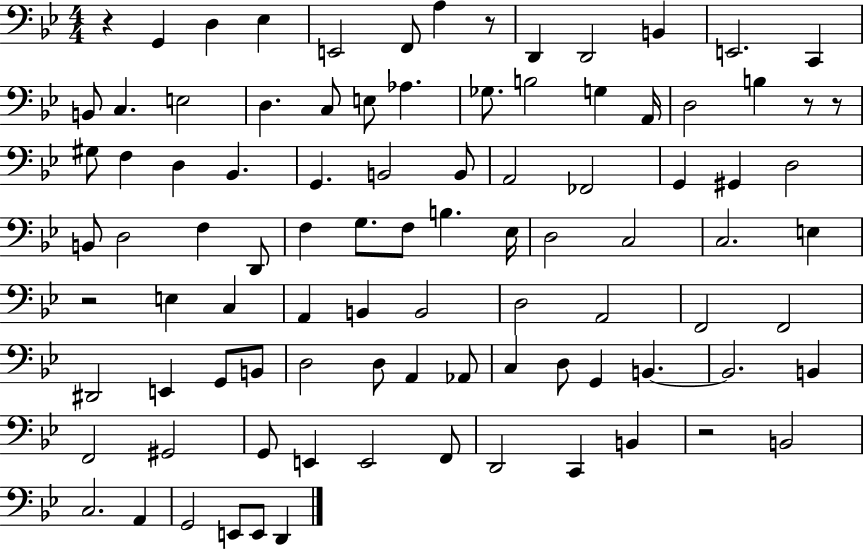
{
  \clef bass
  \numericTimeSignature
  \time 4/4
  \key bes \major
  r4 g,4 d4 ees4 | e,2 f,8 a4 r8 | d,4 d,2 b,4 | e,2. c,4 | \break b,8 c4. e2 | d4. c8 e8 aes4. | ges8. b2 g4 a,16 | d2 b4 r8 r8 | \break gis8 f4 d4 bes,4. | g,4. b,2 b,8 | a,2 fes,2 | g,4 gis,4 d2 | \break b,8 d2 f4 d,8 | f4 g8. f8 b4. ees16 | d2 c2 | c2. e4 | \break r2 e4 c4 | a,4 b,4 b,2 | d2 a,2 | f,2 f,2 | \break dis,2 e,4 g,8 b,8 | d2 d8 a,4 aes,8 | c4 d8 g,4 b,4.~ | b,2. b,4 | \break f,2 gis,2 | g,8 e,4 e,2 f,8 | d,2 c,4 b,4 | r2 b,2 | \break c2. a,4 | g,2 e,8 e,8 d,4 | \bar "|."
}